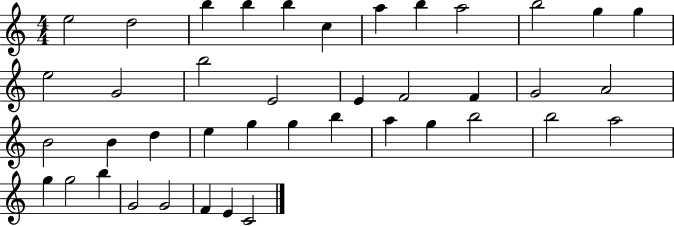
E5/h D5/h B5/q B5/q B5/q C5/q A5/q B5/q A5/h B5/h G5/q G5/q E5/h G4/h B5/h E4/h E4/q F4/h F4/q G4/h A4/h B4/h B4/q D5/q E5/q G5/q G5/q B5/q A5/q G5/q B5/h B5/h A5/h G5/q G5/h B5/q G4/h G4/h F4/q E4/q C4/h